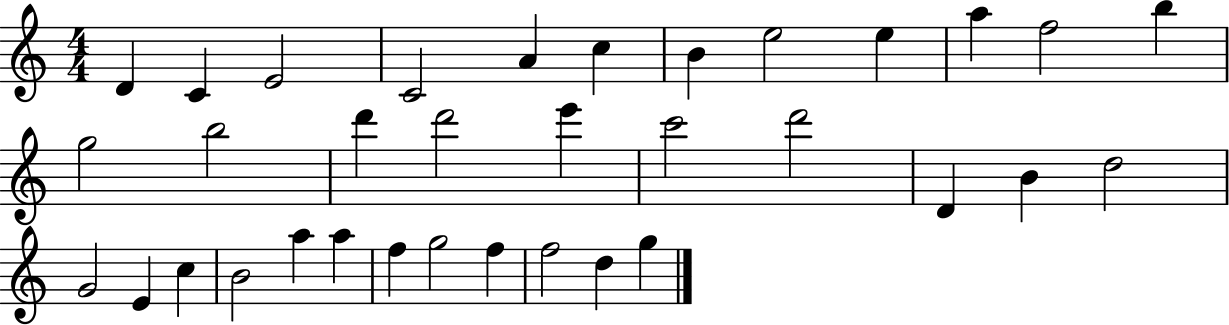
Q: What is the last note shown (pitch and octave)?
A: G5